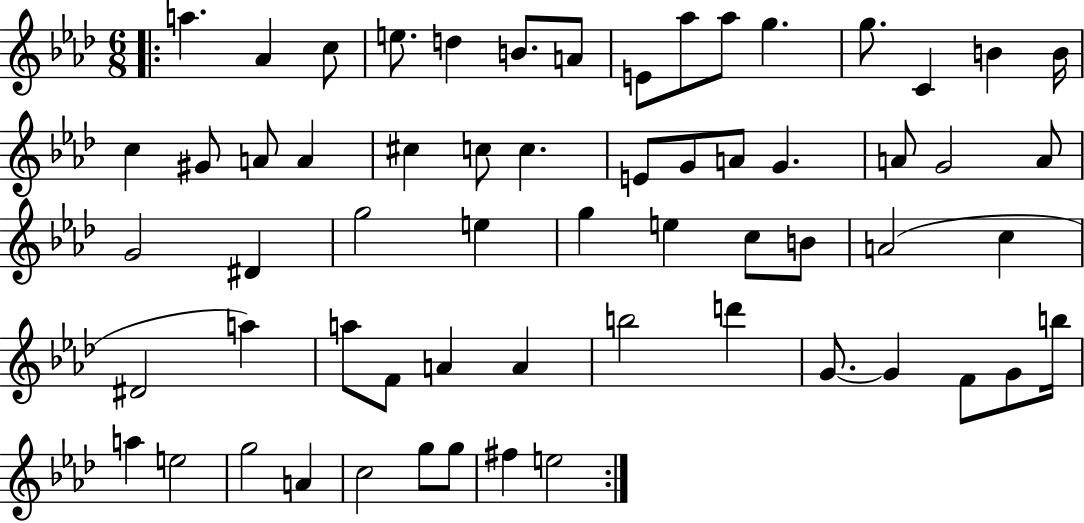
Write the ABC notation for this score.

X:1
T:
M:6/8
L:1/8
K:Ab
|: =a3 _A2 c | =e3/2 =d2 =B3/2 =A | =E a a g3 | g3/2 C2 =B2 =B/2 |
c2 ^G =A =A2 | ^c2 =c =c3 | =E G =A G3 | =A G4 =A |
G4 ^D2 | g4 =e2 | g2 =e2 c =B | (=A4 c2 |
^D4 =a2) | =a F =A2 =A2 | =b4 =d'2 | G3/2- G2 F G =b/2 |
=a2 =e4 | g4 =A2 | c4 g g | ^f2 =e4 :|